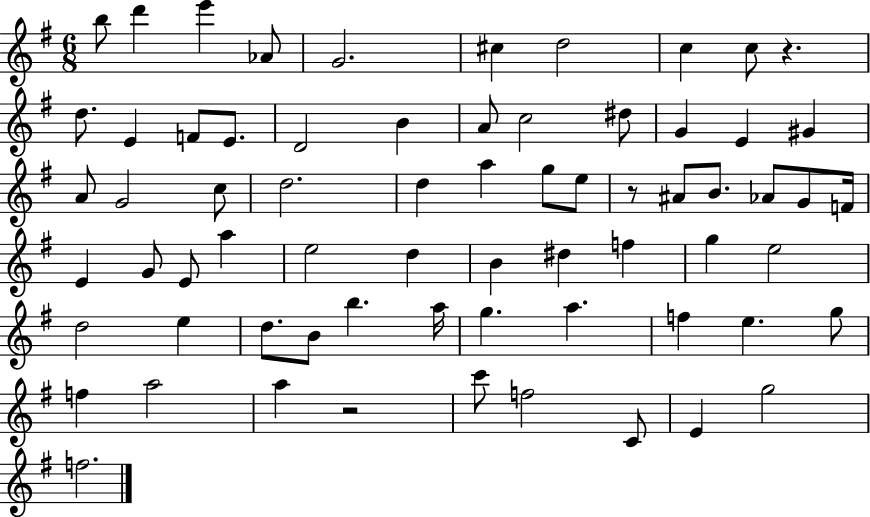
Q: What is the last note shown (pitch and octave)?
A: F5